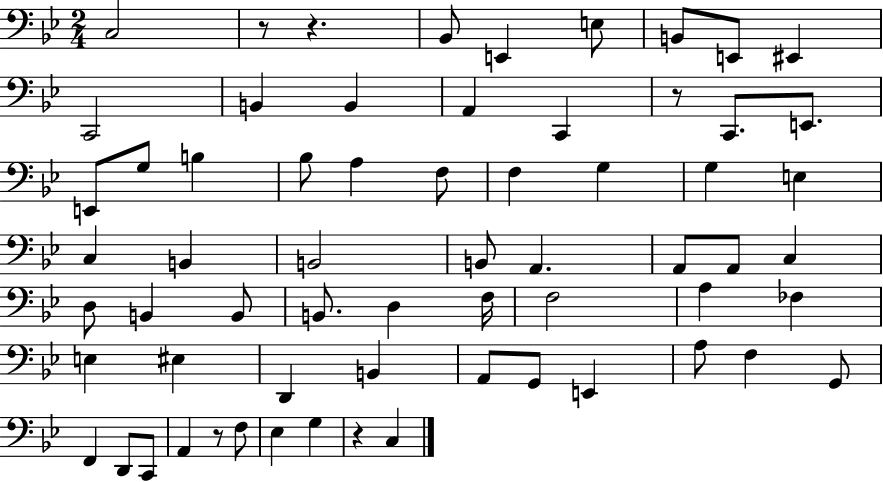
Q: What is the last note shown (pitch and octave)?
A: C3